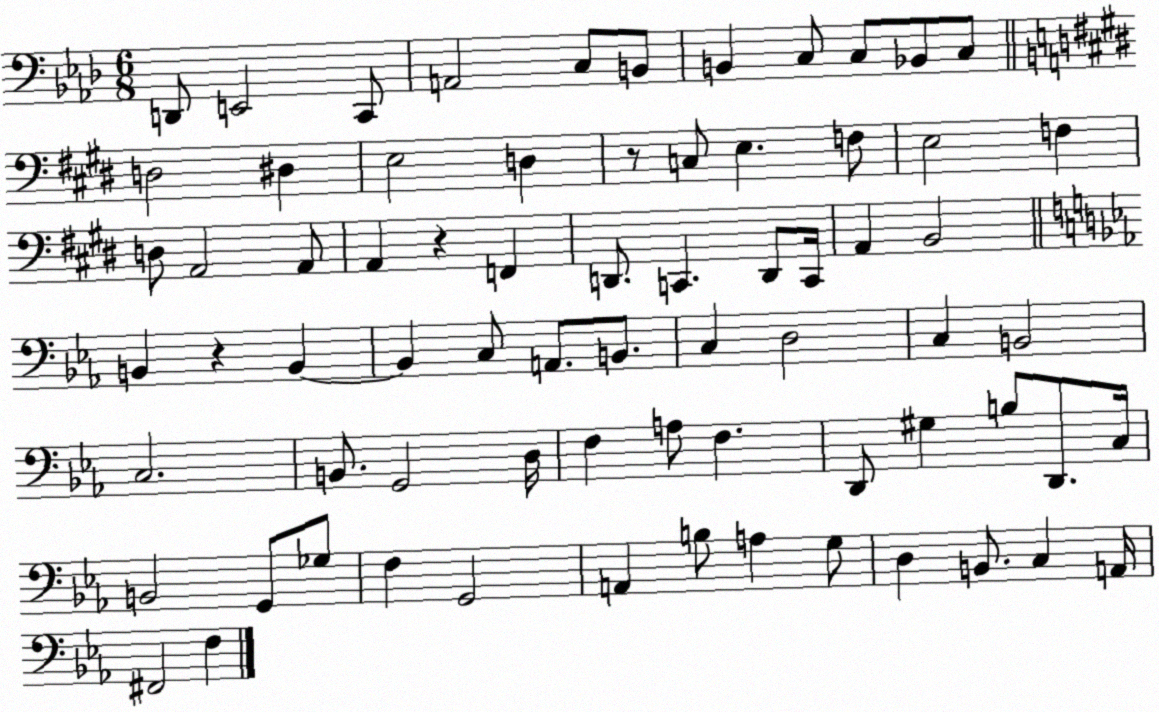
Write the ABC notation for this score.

X:1
T:
M:6/8
L:1/8
K:Ab clef=bass
=D,, =E,,4 C,, | =A,,4 C, =B,, | =B,,2 C, C, _B,, C, ||
K:E clef=bass
=D,4 ^D,2 | E,4 =D,2 | z =C, E,3 =F, | E,4 =F,2 |
=D, A,,4 A,, | A,,2 z2 =F,,2 | =D,,3/2 =C,,3 =D,, =C,,/2 | A,,2 B,,4 ||
K:Eb clef=bass
=B,,2 z2 =B,,2- | =B,,2 C, =A,,3/2 =B,,3/2 | C,2 D,4 | C,2 =B,,4 |
C,6 | =B,,3/2 G,,4 D,/2 | F,2 =A, F,3 | D,, ^G,2 =B, D,,3/2 C,/2 |
=B,,4 G,, _G, | F,2 G,,4 | =A,,2 =B, =A,2 G, | D,2 =B,,3/2 C,2 =A,,/2 |
^F,,4 =F,2 |]